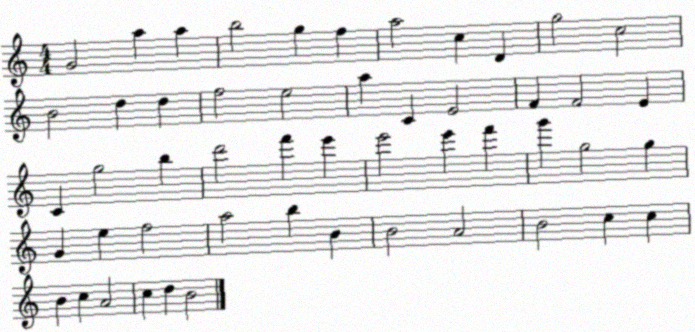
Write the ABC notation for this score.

X:1
T:
M:4/4
L:1/8
K:C
G4 a2 a2 | b4 g2 f2 | a4 c2 D2 | g4 c4 |
B4 d2 d2 | f4 e4 | a2 C2 E4 | F2 F4 E2 |
C2 g4 b2 | d'4 f'2 e'2 | e'4 e'2 f'2 | g'2 g4 g2 |
G2 e2 f4 | a4 b2 B2 | B4 A4 | B4 c2 c2 |
B2 c2 A4 | c2 d2 B4 |]